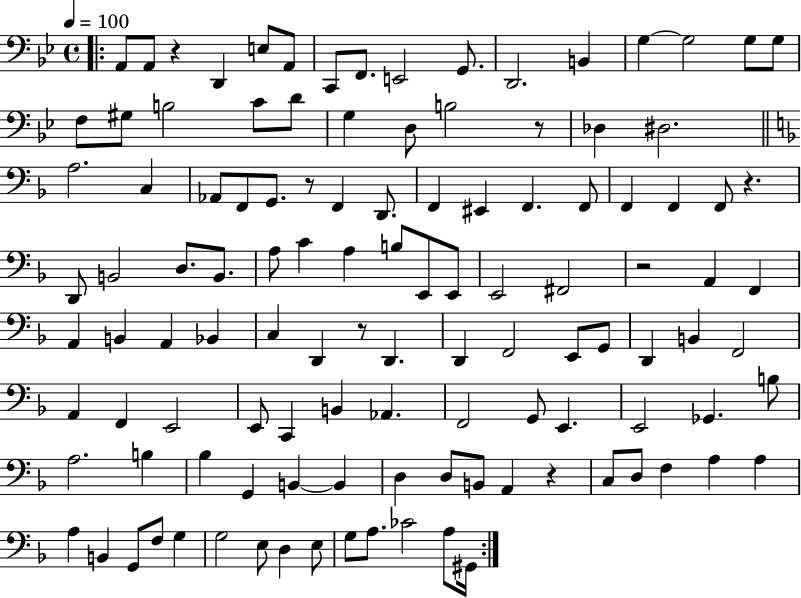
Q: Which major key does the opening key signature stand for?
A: Bb major